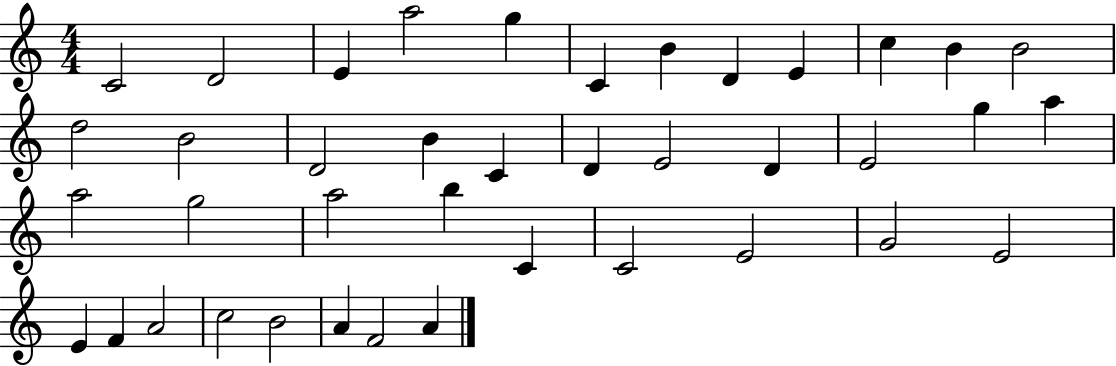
C4/h D4/h E4/q A5/h G5/q C4/q B4/q D4/q E4/q C5/q B4/q B4/h D5/h B4/h D4/h B4/q C4/q D4/q E4/h D4/q E4/h G5/q A5/q A5/h G5/h A5/h B5/q C4/q C4/h E4/h G4/h E4/h E4/q F4/q A4/h C5/h B4/h A4/q F4/h A4/q